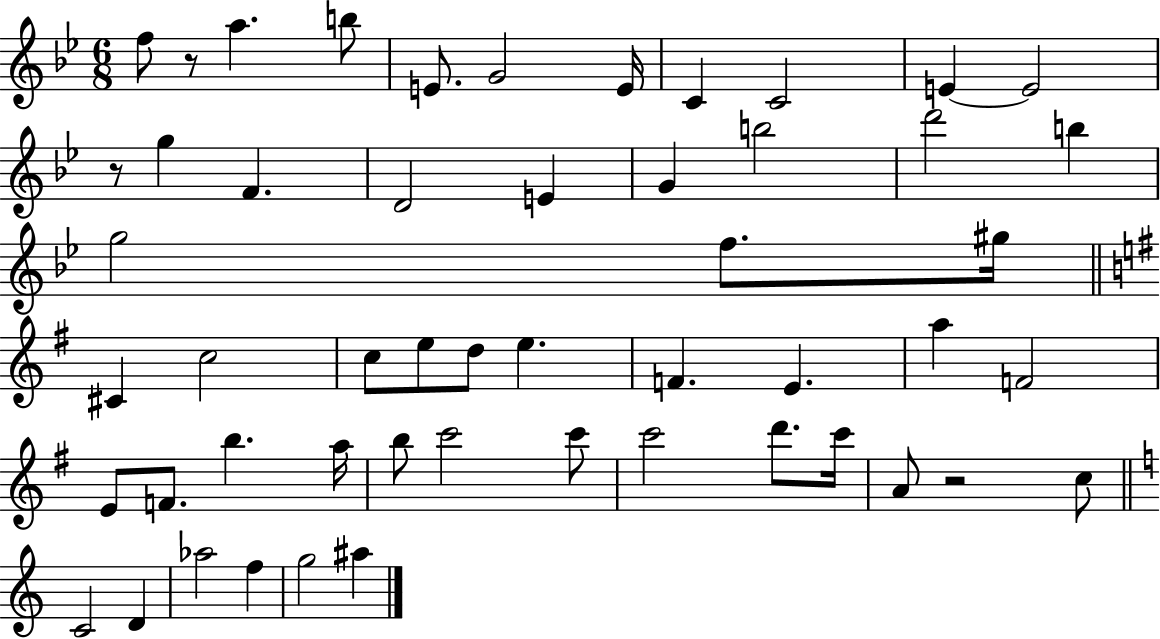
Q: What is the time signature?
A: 6/8